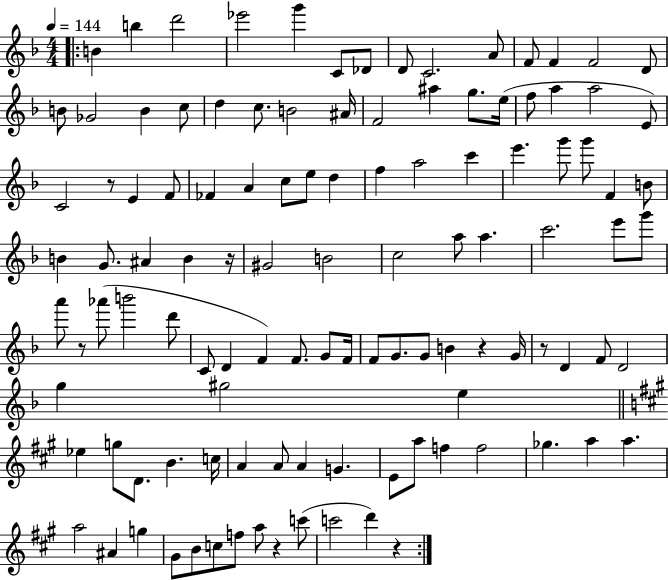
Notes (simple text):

B4/q B5/q D6/h Eb6/h G6/q C4/e Db4/e D4/e C4/h. A4/e F4/e F4/q F4/h D4/e B4/e Gb4/h B4/q C5/e D5/q C5/e. B4/h A#4/s F4/h A#5/q G5/e. E5/s F5/e A5/q A5/h E4/e C4/h R/e E4/q F4/e Fb4/q A4/q C5/e E5/e D5/q F5/q A5/h C6/q E6/q. G6/e G6/e F4/q B4/e B4/q G4/e. A#4/q B4/q R/s G#4/h B4/h C5/h A5/e A5/q. C6/h. E6/e G6/e A6/e R/e Ab6/e B6/h D6/e C4/e D4/q F4/q F4/e. G4/e F4/s F4/e G4/e. G4/e B4/q R/q G4/s R/e D4/q F4/e D4/h G5/q G#5/h E5/q Eb5/q G5/e D4/e. B4/q. C5/s A4/q A4/e A4/q G4/q. E4/e A5/e F5/q F5/h Gb5/q. A5/q A5/q. A5/h A#4/q G5/q G#4/e B4/e C5/e F5/e A5/e R/q C6/e C6/h D6/q R/q